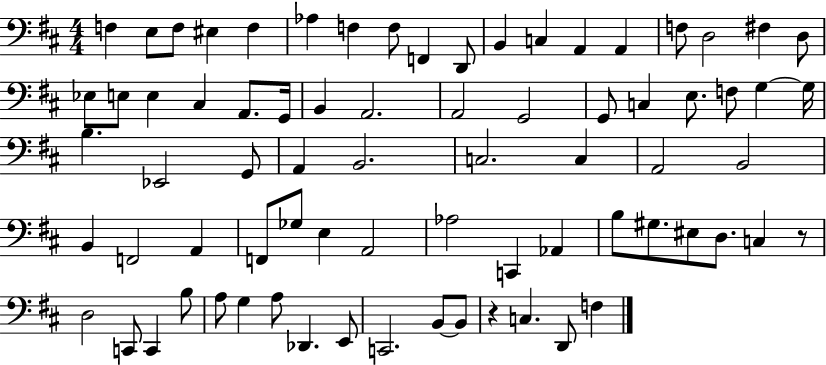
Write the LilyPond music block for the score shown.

{
  \clef bass
  \numericTimeSignature
  \time 4/4
  \key d \major
  f4 e8 f8 eis4 f4 | aes4 f4 f8 f,4 d,8 | b,4 c4 a,4 a,4 | f8 d2 fis4 d8 | \break ees8 e8 e4 cis4 a,8. g,16 | b,4 a,2. | a,2 g,2 | g,8 c4 e8. f8 g4~ g16 | \break b4. ees,2 g,8 | a,4 b,2. | c2. c4 | a,2 b,2 | \break b,4 f,2 a,4 | f,8 ges8 e4 a,2 | aes2 c,4 aes,4 | b8 gis8. eis8 d8. c4 r8 | \break d2 c,8 c,4 b8 | a8 g4 a8 des,4. e,8 | c,2. b,8~ b,8 | r4 c4. d,8 f4 | \break \bar "|."
}